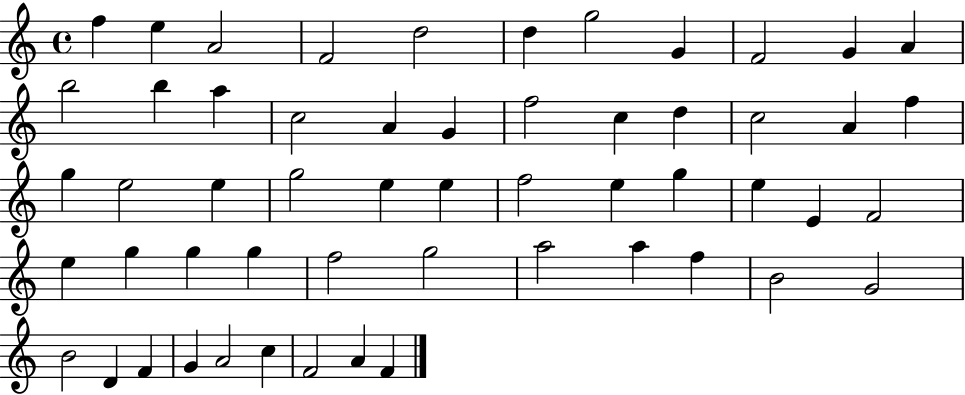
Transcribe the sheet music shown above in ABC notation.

X:1
T:
M:C
L:1/8
K:C
f2 e2 A4 | F4 d4 | d2 g4 G2 | F4 G2 A2 |
b4 b2 a2 | c4 A2 G2 | f4 c2 d2 | c4 A2 f2 |
g2 e4 e2 | g4 e2 e2 | f4 e2 g2 | e2 E2 F4 |
e2 g2 g2 g2 | f4 g4 | a4 a2 f2 | B4 G4 |
B4 D2 F2 | G2 A4 c2 | F4 A2 F2 |]